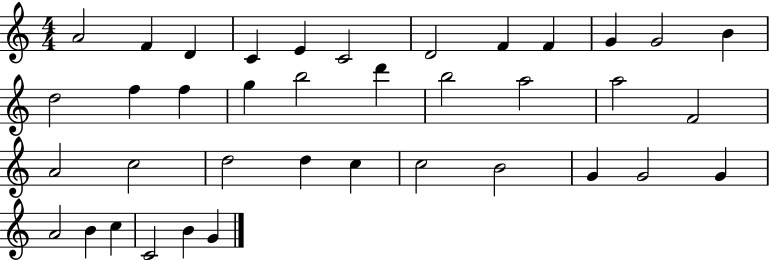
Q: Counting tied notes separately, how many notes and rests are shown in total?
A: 38